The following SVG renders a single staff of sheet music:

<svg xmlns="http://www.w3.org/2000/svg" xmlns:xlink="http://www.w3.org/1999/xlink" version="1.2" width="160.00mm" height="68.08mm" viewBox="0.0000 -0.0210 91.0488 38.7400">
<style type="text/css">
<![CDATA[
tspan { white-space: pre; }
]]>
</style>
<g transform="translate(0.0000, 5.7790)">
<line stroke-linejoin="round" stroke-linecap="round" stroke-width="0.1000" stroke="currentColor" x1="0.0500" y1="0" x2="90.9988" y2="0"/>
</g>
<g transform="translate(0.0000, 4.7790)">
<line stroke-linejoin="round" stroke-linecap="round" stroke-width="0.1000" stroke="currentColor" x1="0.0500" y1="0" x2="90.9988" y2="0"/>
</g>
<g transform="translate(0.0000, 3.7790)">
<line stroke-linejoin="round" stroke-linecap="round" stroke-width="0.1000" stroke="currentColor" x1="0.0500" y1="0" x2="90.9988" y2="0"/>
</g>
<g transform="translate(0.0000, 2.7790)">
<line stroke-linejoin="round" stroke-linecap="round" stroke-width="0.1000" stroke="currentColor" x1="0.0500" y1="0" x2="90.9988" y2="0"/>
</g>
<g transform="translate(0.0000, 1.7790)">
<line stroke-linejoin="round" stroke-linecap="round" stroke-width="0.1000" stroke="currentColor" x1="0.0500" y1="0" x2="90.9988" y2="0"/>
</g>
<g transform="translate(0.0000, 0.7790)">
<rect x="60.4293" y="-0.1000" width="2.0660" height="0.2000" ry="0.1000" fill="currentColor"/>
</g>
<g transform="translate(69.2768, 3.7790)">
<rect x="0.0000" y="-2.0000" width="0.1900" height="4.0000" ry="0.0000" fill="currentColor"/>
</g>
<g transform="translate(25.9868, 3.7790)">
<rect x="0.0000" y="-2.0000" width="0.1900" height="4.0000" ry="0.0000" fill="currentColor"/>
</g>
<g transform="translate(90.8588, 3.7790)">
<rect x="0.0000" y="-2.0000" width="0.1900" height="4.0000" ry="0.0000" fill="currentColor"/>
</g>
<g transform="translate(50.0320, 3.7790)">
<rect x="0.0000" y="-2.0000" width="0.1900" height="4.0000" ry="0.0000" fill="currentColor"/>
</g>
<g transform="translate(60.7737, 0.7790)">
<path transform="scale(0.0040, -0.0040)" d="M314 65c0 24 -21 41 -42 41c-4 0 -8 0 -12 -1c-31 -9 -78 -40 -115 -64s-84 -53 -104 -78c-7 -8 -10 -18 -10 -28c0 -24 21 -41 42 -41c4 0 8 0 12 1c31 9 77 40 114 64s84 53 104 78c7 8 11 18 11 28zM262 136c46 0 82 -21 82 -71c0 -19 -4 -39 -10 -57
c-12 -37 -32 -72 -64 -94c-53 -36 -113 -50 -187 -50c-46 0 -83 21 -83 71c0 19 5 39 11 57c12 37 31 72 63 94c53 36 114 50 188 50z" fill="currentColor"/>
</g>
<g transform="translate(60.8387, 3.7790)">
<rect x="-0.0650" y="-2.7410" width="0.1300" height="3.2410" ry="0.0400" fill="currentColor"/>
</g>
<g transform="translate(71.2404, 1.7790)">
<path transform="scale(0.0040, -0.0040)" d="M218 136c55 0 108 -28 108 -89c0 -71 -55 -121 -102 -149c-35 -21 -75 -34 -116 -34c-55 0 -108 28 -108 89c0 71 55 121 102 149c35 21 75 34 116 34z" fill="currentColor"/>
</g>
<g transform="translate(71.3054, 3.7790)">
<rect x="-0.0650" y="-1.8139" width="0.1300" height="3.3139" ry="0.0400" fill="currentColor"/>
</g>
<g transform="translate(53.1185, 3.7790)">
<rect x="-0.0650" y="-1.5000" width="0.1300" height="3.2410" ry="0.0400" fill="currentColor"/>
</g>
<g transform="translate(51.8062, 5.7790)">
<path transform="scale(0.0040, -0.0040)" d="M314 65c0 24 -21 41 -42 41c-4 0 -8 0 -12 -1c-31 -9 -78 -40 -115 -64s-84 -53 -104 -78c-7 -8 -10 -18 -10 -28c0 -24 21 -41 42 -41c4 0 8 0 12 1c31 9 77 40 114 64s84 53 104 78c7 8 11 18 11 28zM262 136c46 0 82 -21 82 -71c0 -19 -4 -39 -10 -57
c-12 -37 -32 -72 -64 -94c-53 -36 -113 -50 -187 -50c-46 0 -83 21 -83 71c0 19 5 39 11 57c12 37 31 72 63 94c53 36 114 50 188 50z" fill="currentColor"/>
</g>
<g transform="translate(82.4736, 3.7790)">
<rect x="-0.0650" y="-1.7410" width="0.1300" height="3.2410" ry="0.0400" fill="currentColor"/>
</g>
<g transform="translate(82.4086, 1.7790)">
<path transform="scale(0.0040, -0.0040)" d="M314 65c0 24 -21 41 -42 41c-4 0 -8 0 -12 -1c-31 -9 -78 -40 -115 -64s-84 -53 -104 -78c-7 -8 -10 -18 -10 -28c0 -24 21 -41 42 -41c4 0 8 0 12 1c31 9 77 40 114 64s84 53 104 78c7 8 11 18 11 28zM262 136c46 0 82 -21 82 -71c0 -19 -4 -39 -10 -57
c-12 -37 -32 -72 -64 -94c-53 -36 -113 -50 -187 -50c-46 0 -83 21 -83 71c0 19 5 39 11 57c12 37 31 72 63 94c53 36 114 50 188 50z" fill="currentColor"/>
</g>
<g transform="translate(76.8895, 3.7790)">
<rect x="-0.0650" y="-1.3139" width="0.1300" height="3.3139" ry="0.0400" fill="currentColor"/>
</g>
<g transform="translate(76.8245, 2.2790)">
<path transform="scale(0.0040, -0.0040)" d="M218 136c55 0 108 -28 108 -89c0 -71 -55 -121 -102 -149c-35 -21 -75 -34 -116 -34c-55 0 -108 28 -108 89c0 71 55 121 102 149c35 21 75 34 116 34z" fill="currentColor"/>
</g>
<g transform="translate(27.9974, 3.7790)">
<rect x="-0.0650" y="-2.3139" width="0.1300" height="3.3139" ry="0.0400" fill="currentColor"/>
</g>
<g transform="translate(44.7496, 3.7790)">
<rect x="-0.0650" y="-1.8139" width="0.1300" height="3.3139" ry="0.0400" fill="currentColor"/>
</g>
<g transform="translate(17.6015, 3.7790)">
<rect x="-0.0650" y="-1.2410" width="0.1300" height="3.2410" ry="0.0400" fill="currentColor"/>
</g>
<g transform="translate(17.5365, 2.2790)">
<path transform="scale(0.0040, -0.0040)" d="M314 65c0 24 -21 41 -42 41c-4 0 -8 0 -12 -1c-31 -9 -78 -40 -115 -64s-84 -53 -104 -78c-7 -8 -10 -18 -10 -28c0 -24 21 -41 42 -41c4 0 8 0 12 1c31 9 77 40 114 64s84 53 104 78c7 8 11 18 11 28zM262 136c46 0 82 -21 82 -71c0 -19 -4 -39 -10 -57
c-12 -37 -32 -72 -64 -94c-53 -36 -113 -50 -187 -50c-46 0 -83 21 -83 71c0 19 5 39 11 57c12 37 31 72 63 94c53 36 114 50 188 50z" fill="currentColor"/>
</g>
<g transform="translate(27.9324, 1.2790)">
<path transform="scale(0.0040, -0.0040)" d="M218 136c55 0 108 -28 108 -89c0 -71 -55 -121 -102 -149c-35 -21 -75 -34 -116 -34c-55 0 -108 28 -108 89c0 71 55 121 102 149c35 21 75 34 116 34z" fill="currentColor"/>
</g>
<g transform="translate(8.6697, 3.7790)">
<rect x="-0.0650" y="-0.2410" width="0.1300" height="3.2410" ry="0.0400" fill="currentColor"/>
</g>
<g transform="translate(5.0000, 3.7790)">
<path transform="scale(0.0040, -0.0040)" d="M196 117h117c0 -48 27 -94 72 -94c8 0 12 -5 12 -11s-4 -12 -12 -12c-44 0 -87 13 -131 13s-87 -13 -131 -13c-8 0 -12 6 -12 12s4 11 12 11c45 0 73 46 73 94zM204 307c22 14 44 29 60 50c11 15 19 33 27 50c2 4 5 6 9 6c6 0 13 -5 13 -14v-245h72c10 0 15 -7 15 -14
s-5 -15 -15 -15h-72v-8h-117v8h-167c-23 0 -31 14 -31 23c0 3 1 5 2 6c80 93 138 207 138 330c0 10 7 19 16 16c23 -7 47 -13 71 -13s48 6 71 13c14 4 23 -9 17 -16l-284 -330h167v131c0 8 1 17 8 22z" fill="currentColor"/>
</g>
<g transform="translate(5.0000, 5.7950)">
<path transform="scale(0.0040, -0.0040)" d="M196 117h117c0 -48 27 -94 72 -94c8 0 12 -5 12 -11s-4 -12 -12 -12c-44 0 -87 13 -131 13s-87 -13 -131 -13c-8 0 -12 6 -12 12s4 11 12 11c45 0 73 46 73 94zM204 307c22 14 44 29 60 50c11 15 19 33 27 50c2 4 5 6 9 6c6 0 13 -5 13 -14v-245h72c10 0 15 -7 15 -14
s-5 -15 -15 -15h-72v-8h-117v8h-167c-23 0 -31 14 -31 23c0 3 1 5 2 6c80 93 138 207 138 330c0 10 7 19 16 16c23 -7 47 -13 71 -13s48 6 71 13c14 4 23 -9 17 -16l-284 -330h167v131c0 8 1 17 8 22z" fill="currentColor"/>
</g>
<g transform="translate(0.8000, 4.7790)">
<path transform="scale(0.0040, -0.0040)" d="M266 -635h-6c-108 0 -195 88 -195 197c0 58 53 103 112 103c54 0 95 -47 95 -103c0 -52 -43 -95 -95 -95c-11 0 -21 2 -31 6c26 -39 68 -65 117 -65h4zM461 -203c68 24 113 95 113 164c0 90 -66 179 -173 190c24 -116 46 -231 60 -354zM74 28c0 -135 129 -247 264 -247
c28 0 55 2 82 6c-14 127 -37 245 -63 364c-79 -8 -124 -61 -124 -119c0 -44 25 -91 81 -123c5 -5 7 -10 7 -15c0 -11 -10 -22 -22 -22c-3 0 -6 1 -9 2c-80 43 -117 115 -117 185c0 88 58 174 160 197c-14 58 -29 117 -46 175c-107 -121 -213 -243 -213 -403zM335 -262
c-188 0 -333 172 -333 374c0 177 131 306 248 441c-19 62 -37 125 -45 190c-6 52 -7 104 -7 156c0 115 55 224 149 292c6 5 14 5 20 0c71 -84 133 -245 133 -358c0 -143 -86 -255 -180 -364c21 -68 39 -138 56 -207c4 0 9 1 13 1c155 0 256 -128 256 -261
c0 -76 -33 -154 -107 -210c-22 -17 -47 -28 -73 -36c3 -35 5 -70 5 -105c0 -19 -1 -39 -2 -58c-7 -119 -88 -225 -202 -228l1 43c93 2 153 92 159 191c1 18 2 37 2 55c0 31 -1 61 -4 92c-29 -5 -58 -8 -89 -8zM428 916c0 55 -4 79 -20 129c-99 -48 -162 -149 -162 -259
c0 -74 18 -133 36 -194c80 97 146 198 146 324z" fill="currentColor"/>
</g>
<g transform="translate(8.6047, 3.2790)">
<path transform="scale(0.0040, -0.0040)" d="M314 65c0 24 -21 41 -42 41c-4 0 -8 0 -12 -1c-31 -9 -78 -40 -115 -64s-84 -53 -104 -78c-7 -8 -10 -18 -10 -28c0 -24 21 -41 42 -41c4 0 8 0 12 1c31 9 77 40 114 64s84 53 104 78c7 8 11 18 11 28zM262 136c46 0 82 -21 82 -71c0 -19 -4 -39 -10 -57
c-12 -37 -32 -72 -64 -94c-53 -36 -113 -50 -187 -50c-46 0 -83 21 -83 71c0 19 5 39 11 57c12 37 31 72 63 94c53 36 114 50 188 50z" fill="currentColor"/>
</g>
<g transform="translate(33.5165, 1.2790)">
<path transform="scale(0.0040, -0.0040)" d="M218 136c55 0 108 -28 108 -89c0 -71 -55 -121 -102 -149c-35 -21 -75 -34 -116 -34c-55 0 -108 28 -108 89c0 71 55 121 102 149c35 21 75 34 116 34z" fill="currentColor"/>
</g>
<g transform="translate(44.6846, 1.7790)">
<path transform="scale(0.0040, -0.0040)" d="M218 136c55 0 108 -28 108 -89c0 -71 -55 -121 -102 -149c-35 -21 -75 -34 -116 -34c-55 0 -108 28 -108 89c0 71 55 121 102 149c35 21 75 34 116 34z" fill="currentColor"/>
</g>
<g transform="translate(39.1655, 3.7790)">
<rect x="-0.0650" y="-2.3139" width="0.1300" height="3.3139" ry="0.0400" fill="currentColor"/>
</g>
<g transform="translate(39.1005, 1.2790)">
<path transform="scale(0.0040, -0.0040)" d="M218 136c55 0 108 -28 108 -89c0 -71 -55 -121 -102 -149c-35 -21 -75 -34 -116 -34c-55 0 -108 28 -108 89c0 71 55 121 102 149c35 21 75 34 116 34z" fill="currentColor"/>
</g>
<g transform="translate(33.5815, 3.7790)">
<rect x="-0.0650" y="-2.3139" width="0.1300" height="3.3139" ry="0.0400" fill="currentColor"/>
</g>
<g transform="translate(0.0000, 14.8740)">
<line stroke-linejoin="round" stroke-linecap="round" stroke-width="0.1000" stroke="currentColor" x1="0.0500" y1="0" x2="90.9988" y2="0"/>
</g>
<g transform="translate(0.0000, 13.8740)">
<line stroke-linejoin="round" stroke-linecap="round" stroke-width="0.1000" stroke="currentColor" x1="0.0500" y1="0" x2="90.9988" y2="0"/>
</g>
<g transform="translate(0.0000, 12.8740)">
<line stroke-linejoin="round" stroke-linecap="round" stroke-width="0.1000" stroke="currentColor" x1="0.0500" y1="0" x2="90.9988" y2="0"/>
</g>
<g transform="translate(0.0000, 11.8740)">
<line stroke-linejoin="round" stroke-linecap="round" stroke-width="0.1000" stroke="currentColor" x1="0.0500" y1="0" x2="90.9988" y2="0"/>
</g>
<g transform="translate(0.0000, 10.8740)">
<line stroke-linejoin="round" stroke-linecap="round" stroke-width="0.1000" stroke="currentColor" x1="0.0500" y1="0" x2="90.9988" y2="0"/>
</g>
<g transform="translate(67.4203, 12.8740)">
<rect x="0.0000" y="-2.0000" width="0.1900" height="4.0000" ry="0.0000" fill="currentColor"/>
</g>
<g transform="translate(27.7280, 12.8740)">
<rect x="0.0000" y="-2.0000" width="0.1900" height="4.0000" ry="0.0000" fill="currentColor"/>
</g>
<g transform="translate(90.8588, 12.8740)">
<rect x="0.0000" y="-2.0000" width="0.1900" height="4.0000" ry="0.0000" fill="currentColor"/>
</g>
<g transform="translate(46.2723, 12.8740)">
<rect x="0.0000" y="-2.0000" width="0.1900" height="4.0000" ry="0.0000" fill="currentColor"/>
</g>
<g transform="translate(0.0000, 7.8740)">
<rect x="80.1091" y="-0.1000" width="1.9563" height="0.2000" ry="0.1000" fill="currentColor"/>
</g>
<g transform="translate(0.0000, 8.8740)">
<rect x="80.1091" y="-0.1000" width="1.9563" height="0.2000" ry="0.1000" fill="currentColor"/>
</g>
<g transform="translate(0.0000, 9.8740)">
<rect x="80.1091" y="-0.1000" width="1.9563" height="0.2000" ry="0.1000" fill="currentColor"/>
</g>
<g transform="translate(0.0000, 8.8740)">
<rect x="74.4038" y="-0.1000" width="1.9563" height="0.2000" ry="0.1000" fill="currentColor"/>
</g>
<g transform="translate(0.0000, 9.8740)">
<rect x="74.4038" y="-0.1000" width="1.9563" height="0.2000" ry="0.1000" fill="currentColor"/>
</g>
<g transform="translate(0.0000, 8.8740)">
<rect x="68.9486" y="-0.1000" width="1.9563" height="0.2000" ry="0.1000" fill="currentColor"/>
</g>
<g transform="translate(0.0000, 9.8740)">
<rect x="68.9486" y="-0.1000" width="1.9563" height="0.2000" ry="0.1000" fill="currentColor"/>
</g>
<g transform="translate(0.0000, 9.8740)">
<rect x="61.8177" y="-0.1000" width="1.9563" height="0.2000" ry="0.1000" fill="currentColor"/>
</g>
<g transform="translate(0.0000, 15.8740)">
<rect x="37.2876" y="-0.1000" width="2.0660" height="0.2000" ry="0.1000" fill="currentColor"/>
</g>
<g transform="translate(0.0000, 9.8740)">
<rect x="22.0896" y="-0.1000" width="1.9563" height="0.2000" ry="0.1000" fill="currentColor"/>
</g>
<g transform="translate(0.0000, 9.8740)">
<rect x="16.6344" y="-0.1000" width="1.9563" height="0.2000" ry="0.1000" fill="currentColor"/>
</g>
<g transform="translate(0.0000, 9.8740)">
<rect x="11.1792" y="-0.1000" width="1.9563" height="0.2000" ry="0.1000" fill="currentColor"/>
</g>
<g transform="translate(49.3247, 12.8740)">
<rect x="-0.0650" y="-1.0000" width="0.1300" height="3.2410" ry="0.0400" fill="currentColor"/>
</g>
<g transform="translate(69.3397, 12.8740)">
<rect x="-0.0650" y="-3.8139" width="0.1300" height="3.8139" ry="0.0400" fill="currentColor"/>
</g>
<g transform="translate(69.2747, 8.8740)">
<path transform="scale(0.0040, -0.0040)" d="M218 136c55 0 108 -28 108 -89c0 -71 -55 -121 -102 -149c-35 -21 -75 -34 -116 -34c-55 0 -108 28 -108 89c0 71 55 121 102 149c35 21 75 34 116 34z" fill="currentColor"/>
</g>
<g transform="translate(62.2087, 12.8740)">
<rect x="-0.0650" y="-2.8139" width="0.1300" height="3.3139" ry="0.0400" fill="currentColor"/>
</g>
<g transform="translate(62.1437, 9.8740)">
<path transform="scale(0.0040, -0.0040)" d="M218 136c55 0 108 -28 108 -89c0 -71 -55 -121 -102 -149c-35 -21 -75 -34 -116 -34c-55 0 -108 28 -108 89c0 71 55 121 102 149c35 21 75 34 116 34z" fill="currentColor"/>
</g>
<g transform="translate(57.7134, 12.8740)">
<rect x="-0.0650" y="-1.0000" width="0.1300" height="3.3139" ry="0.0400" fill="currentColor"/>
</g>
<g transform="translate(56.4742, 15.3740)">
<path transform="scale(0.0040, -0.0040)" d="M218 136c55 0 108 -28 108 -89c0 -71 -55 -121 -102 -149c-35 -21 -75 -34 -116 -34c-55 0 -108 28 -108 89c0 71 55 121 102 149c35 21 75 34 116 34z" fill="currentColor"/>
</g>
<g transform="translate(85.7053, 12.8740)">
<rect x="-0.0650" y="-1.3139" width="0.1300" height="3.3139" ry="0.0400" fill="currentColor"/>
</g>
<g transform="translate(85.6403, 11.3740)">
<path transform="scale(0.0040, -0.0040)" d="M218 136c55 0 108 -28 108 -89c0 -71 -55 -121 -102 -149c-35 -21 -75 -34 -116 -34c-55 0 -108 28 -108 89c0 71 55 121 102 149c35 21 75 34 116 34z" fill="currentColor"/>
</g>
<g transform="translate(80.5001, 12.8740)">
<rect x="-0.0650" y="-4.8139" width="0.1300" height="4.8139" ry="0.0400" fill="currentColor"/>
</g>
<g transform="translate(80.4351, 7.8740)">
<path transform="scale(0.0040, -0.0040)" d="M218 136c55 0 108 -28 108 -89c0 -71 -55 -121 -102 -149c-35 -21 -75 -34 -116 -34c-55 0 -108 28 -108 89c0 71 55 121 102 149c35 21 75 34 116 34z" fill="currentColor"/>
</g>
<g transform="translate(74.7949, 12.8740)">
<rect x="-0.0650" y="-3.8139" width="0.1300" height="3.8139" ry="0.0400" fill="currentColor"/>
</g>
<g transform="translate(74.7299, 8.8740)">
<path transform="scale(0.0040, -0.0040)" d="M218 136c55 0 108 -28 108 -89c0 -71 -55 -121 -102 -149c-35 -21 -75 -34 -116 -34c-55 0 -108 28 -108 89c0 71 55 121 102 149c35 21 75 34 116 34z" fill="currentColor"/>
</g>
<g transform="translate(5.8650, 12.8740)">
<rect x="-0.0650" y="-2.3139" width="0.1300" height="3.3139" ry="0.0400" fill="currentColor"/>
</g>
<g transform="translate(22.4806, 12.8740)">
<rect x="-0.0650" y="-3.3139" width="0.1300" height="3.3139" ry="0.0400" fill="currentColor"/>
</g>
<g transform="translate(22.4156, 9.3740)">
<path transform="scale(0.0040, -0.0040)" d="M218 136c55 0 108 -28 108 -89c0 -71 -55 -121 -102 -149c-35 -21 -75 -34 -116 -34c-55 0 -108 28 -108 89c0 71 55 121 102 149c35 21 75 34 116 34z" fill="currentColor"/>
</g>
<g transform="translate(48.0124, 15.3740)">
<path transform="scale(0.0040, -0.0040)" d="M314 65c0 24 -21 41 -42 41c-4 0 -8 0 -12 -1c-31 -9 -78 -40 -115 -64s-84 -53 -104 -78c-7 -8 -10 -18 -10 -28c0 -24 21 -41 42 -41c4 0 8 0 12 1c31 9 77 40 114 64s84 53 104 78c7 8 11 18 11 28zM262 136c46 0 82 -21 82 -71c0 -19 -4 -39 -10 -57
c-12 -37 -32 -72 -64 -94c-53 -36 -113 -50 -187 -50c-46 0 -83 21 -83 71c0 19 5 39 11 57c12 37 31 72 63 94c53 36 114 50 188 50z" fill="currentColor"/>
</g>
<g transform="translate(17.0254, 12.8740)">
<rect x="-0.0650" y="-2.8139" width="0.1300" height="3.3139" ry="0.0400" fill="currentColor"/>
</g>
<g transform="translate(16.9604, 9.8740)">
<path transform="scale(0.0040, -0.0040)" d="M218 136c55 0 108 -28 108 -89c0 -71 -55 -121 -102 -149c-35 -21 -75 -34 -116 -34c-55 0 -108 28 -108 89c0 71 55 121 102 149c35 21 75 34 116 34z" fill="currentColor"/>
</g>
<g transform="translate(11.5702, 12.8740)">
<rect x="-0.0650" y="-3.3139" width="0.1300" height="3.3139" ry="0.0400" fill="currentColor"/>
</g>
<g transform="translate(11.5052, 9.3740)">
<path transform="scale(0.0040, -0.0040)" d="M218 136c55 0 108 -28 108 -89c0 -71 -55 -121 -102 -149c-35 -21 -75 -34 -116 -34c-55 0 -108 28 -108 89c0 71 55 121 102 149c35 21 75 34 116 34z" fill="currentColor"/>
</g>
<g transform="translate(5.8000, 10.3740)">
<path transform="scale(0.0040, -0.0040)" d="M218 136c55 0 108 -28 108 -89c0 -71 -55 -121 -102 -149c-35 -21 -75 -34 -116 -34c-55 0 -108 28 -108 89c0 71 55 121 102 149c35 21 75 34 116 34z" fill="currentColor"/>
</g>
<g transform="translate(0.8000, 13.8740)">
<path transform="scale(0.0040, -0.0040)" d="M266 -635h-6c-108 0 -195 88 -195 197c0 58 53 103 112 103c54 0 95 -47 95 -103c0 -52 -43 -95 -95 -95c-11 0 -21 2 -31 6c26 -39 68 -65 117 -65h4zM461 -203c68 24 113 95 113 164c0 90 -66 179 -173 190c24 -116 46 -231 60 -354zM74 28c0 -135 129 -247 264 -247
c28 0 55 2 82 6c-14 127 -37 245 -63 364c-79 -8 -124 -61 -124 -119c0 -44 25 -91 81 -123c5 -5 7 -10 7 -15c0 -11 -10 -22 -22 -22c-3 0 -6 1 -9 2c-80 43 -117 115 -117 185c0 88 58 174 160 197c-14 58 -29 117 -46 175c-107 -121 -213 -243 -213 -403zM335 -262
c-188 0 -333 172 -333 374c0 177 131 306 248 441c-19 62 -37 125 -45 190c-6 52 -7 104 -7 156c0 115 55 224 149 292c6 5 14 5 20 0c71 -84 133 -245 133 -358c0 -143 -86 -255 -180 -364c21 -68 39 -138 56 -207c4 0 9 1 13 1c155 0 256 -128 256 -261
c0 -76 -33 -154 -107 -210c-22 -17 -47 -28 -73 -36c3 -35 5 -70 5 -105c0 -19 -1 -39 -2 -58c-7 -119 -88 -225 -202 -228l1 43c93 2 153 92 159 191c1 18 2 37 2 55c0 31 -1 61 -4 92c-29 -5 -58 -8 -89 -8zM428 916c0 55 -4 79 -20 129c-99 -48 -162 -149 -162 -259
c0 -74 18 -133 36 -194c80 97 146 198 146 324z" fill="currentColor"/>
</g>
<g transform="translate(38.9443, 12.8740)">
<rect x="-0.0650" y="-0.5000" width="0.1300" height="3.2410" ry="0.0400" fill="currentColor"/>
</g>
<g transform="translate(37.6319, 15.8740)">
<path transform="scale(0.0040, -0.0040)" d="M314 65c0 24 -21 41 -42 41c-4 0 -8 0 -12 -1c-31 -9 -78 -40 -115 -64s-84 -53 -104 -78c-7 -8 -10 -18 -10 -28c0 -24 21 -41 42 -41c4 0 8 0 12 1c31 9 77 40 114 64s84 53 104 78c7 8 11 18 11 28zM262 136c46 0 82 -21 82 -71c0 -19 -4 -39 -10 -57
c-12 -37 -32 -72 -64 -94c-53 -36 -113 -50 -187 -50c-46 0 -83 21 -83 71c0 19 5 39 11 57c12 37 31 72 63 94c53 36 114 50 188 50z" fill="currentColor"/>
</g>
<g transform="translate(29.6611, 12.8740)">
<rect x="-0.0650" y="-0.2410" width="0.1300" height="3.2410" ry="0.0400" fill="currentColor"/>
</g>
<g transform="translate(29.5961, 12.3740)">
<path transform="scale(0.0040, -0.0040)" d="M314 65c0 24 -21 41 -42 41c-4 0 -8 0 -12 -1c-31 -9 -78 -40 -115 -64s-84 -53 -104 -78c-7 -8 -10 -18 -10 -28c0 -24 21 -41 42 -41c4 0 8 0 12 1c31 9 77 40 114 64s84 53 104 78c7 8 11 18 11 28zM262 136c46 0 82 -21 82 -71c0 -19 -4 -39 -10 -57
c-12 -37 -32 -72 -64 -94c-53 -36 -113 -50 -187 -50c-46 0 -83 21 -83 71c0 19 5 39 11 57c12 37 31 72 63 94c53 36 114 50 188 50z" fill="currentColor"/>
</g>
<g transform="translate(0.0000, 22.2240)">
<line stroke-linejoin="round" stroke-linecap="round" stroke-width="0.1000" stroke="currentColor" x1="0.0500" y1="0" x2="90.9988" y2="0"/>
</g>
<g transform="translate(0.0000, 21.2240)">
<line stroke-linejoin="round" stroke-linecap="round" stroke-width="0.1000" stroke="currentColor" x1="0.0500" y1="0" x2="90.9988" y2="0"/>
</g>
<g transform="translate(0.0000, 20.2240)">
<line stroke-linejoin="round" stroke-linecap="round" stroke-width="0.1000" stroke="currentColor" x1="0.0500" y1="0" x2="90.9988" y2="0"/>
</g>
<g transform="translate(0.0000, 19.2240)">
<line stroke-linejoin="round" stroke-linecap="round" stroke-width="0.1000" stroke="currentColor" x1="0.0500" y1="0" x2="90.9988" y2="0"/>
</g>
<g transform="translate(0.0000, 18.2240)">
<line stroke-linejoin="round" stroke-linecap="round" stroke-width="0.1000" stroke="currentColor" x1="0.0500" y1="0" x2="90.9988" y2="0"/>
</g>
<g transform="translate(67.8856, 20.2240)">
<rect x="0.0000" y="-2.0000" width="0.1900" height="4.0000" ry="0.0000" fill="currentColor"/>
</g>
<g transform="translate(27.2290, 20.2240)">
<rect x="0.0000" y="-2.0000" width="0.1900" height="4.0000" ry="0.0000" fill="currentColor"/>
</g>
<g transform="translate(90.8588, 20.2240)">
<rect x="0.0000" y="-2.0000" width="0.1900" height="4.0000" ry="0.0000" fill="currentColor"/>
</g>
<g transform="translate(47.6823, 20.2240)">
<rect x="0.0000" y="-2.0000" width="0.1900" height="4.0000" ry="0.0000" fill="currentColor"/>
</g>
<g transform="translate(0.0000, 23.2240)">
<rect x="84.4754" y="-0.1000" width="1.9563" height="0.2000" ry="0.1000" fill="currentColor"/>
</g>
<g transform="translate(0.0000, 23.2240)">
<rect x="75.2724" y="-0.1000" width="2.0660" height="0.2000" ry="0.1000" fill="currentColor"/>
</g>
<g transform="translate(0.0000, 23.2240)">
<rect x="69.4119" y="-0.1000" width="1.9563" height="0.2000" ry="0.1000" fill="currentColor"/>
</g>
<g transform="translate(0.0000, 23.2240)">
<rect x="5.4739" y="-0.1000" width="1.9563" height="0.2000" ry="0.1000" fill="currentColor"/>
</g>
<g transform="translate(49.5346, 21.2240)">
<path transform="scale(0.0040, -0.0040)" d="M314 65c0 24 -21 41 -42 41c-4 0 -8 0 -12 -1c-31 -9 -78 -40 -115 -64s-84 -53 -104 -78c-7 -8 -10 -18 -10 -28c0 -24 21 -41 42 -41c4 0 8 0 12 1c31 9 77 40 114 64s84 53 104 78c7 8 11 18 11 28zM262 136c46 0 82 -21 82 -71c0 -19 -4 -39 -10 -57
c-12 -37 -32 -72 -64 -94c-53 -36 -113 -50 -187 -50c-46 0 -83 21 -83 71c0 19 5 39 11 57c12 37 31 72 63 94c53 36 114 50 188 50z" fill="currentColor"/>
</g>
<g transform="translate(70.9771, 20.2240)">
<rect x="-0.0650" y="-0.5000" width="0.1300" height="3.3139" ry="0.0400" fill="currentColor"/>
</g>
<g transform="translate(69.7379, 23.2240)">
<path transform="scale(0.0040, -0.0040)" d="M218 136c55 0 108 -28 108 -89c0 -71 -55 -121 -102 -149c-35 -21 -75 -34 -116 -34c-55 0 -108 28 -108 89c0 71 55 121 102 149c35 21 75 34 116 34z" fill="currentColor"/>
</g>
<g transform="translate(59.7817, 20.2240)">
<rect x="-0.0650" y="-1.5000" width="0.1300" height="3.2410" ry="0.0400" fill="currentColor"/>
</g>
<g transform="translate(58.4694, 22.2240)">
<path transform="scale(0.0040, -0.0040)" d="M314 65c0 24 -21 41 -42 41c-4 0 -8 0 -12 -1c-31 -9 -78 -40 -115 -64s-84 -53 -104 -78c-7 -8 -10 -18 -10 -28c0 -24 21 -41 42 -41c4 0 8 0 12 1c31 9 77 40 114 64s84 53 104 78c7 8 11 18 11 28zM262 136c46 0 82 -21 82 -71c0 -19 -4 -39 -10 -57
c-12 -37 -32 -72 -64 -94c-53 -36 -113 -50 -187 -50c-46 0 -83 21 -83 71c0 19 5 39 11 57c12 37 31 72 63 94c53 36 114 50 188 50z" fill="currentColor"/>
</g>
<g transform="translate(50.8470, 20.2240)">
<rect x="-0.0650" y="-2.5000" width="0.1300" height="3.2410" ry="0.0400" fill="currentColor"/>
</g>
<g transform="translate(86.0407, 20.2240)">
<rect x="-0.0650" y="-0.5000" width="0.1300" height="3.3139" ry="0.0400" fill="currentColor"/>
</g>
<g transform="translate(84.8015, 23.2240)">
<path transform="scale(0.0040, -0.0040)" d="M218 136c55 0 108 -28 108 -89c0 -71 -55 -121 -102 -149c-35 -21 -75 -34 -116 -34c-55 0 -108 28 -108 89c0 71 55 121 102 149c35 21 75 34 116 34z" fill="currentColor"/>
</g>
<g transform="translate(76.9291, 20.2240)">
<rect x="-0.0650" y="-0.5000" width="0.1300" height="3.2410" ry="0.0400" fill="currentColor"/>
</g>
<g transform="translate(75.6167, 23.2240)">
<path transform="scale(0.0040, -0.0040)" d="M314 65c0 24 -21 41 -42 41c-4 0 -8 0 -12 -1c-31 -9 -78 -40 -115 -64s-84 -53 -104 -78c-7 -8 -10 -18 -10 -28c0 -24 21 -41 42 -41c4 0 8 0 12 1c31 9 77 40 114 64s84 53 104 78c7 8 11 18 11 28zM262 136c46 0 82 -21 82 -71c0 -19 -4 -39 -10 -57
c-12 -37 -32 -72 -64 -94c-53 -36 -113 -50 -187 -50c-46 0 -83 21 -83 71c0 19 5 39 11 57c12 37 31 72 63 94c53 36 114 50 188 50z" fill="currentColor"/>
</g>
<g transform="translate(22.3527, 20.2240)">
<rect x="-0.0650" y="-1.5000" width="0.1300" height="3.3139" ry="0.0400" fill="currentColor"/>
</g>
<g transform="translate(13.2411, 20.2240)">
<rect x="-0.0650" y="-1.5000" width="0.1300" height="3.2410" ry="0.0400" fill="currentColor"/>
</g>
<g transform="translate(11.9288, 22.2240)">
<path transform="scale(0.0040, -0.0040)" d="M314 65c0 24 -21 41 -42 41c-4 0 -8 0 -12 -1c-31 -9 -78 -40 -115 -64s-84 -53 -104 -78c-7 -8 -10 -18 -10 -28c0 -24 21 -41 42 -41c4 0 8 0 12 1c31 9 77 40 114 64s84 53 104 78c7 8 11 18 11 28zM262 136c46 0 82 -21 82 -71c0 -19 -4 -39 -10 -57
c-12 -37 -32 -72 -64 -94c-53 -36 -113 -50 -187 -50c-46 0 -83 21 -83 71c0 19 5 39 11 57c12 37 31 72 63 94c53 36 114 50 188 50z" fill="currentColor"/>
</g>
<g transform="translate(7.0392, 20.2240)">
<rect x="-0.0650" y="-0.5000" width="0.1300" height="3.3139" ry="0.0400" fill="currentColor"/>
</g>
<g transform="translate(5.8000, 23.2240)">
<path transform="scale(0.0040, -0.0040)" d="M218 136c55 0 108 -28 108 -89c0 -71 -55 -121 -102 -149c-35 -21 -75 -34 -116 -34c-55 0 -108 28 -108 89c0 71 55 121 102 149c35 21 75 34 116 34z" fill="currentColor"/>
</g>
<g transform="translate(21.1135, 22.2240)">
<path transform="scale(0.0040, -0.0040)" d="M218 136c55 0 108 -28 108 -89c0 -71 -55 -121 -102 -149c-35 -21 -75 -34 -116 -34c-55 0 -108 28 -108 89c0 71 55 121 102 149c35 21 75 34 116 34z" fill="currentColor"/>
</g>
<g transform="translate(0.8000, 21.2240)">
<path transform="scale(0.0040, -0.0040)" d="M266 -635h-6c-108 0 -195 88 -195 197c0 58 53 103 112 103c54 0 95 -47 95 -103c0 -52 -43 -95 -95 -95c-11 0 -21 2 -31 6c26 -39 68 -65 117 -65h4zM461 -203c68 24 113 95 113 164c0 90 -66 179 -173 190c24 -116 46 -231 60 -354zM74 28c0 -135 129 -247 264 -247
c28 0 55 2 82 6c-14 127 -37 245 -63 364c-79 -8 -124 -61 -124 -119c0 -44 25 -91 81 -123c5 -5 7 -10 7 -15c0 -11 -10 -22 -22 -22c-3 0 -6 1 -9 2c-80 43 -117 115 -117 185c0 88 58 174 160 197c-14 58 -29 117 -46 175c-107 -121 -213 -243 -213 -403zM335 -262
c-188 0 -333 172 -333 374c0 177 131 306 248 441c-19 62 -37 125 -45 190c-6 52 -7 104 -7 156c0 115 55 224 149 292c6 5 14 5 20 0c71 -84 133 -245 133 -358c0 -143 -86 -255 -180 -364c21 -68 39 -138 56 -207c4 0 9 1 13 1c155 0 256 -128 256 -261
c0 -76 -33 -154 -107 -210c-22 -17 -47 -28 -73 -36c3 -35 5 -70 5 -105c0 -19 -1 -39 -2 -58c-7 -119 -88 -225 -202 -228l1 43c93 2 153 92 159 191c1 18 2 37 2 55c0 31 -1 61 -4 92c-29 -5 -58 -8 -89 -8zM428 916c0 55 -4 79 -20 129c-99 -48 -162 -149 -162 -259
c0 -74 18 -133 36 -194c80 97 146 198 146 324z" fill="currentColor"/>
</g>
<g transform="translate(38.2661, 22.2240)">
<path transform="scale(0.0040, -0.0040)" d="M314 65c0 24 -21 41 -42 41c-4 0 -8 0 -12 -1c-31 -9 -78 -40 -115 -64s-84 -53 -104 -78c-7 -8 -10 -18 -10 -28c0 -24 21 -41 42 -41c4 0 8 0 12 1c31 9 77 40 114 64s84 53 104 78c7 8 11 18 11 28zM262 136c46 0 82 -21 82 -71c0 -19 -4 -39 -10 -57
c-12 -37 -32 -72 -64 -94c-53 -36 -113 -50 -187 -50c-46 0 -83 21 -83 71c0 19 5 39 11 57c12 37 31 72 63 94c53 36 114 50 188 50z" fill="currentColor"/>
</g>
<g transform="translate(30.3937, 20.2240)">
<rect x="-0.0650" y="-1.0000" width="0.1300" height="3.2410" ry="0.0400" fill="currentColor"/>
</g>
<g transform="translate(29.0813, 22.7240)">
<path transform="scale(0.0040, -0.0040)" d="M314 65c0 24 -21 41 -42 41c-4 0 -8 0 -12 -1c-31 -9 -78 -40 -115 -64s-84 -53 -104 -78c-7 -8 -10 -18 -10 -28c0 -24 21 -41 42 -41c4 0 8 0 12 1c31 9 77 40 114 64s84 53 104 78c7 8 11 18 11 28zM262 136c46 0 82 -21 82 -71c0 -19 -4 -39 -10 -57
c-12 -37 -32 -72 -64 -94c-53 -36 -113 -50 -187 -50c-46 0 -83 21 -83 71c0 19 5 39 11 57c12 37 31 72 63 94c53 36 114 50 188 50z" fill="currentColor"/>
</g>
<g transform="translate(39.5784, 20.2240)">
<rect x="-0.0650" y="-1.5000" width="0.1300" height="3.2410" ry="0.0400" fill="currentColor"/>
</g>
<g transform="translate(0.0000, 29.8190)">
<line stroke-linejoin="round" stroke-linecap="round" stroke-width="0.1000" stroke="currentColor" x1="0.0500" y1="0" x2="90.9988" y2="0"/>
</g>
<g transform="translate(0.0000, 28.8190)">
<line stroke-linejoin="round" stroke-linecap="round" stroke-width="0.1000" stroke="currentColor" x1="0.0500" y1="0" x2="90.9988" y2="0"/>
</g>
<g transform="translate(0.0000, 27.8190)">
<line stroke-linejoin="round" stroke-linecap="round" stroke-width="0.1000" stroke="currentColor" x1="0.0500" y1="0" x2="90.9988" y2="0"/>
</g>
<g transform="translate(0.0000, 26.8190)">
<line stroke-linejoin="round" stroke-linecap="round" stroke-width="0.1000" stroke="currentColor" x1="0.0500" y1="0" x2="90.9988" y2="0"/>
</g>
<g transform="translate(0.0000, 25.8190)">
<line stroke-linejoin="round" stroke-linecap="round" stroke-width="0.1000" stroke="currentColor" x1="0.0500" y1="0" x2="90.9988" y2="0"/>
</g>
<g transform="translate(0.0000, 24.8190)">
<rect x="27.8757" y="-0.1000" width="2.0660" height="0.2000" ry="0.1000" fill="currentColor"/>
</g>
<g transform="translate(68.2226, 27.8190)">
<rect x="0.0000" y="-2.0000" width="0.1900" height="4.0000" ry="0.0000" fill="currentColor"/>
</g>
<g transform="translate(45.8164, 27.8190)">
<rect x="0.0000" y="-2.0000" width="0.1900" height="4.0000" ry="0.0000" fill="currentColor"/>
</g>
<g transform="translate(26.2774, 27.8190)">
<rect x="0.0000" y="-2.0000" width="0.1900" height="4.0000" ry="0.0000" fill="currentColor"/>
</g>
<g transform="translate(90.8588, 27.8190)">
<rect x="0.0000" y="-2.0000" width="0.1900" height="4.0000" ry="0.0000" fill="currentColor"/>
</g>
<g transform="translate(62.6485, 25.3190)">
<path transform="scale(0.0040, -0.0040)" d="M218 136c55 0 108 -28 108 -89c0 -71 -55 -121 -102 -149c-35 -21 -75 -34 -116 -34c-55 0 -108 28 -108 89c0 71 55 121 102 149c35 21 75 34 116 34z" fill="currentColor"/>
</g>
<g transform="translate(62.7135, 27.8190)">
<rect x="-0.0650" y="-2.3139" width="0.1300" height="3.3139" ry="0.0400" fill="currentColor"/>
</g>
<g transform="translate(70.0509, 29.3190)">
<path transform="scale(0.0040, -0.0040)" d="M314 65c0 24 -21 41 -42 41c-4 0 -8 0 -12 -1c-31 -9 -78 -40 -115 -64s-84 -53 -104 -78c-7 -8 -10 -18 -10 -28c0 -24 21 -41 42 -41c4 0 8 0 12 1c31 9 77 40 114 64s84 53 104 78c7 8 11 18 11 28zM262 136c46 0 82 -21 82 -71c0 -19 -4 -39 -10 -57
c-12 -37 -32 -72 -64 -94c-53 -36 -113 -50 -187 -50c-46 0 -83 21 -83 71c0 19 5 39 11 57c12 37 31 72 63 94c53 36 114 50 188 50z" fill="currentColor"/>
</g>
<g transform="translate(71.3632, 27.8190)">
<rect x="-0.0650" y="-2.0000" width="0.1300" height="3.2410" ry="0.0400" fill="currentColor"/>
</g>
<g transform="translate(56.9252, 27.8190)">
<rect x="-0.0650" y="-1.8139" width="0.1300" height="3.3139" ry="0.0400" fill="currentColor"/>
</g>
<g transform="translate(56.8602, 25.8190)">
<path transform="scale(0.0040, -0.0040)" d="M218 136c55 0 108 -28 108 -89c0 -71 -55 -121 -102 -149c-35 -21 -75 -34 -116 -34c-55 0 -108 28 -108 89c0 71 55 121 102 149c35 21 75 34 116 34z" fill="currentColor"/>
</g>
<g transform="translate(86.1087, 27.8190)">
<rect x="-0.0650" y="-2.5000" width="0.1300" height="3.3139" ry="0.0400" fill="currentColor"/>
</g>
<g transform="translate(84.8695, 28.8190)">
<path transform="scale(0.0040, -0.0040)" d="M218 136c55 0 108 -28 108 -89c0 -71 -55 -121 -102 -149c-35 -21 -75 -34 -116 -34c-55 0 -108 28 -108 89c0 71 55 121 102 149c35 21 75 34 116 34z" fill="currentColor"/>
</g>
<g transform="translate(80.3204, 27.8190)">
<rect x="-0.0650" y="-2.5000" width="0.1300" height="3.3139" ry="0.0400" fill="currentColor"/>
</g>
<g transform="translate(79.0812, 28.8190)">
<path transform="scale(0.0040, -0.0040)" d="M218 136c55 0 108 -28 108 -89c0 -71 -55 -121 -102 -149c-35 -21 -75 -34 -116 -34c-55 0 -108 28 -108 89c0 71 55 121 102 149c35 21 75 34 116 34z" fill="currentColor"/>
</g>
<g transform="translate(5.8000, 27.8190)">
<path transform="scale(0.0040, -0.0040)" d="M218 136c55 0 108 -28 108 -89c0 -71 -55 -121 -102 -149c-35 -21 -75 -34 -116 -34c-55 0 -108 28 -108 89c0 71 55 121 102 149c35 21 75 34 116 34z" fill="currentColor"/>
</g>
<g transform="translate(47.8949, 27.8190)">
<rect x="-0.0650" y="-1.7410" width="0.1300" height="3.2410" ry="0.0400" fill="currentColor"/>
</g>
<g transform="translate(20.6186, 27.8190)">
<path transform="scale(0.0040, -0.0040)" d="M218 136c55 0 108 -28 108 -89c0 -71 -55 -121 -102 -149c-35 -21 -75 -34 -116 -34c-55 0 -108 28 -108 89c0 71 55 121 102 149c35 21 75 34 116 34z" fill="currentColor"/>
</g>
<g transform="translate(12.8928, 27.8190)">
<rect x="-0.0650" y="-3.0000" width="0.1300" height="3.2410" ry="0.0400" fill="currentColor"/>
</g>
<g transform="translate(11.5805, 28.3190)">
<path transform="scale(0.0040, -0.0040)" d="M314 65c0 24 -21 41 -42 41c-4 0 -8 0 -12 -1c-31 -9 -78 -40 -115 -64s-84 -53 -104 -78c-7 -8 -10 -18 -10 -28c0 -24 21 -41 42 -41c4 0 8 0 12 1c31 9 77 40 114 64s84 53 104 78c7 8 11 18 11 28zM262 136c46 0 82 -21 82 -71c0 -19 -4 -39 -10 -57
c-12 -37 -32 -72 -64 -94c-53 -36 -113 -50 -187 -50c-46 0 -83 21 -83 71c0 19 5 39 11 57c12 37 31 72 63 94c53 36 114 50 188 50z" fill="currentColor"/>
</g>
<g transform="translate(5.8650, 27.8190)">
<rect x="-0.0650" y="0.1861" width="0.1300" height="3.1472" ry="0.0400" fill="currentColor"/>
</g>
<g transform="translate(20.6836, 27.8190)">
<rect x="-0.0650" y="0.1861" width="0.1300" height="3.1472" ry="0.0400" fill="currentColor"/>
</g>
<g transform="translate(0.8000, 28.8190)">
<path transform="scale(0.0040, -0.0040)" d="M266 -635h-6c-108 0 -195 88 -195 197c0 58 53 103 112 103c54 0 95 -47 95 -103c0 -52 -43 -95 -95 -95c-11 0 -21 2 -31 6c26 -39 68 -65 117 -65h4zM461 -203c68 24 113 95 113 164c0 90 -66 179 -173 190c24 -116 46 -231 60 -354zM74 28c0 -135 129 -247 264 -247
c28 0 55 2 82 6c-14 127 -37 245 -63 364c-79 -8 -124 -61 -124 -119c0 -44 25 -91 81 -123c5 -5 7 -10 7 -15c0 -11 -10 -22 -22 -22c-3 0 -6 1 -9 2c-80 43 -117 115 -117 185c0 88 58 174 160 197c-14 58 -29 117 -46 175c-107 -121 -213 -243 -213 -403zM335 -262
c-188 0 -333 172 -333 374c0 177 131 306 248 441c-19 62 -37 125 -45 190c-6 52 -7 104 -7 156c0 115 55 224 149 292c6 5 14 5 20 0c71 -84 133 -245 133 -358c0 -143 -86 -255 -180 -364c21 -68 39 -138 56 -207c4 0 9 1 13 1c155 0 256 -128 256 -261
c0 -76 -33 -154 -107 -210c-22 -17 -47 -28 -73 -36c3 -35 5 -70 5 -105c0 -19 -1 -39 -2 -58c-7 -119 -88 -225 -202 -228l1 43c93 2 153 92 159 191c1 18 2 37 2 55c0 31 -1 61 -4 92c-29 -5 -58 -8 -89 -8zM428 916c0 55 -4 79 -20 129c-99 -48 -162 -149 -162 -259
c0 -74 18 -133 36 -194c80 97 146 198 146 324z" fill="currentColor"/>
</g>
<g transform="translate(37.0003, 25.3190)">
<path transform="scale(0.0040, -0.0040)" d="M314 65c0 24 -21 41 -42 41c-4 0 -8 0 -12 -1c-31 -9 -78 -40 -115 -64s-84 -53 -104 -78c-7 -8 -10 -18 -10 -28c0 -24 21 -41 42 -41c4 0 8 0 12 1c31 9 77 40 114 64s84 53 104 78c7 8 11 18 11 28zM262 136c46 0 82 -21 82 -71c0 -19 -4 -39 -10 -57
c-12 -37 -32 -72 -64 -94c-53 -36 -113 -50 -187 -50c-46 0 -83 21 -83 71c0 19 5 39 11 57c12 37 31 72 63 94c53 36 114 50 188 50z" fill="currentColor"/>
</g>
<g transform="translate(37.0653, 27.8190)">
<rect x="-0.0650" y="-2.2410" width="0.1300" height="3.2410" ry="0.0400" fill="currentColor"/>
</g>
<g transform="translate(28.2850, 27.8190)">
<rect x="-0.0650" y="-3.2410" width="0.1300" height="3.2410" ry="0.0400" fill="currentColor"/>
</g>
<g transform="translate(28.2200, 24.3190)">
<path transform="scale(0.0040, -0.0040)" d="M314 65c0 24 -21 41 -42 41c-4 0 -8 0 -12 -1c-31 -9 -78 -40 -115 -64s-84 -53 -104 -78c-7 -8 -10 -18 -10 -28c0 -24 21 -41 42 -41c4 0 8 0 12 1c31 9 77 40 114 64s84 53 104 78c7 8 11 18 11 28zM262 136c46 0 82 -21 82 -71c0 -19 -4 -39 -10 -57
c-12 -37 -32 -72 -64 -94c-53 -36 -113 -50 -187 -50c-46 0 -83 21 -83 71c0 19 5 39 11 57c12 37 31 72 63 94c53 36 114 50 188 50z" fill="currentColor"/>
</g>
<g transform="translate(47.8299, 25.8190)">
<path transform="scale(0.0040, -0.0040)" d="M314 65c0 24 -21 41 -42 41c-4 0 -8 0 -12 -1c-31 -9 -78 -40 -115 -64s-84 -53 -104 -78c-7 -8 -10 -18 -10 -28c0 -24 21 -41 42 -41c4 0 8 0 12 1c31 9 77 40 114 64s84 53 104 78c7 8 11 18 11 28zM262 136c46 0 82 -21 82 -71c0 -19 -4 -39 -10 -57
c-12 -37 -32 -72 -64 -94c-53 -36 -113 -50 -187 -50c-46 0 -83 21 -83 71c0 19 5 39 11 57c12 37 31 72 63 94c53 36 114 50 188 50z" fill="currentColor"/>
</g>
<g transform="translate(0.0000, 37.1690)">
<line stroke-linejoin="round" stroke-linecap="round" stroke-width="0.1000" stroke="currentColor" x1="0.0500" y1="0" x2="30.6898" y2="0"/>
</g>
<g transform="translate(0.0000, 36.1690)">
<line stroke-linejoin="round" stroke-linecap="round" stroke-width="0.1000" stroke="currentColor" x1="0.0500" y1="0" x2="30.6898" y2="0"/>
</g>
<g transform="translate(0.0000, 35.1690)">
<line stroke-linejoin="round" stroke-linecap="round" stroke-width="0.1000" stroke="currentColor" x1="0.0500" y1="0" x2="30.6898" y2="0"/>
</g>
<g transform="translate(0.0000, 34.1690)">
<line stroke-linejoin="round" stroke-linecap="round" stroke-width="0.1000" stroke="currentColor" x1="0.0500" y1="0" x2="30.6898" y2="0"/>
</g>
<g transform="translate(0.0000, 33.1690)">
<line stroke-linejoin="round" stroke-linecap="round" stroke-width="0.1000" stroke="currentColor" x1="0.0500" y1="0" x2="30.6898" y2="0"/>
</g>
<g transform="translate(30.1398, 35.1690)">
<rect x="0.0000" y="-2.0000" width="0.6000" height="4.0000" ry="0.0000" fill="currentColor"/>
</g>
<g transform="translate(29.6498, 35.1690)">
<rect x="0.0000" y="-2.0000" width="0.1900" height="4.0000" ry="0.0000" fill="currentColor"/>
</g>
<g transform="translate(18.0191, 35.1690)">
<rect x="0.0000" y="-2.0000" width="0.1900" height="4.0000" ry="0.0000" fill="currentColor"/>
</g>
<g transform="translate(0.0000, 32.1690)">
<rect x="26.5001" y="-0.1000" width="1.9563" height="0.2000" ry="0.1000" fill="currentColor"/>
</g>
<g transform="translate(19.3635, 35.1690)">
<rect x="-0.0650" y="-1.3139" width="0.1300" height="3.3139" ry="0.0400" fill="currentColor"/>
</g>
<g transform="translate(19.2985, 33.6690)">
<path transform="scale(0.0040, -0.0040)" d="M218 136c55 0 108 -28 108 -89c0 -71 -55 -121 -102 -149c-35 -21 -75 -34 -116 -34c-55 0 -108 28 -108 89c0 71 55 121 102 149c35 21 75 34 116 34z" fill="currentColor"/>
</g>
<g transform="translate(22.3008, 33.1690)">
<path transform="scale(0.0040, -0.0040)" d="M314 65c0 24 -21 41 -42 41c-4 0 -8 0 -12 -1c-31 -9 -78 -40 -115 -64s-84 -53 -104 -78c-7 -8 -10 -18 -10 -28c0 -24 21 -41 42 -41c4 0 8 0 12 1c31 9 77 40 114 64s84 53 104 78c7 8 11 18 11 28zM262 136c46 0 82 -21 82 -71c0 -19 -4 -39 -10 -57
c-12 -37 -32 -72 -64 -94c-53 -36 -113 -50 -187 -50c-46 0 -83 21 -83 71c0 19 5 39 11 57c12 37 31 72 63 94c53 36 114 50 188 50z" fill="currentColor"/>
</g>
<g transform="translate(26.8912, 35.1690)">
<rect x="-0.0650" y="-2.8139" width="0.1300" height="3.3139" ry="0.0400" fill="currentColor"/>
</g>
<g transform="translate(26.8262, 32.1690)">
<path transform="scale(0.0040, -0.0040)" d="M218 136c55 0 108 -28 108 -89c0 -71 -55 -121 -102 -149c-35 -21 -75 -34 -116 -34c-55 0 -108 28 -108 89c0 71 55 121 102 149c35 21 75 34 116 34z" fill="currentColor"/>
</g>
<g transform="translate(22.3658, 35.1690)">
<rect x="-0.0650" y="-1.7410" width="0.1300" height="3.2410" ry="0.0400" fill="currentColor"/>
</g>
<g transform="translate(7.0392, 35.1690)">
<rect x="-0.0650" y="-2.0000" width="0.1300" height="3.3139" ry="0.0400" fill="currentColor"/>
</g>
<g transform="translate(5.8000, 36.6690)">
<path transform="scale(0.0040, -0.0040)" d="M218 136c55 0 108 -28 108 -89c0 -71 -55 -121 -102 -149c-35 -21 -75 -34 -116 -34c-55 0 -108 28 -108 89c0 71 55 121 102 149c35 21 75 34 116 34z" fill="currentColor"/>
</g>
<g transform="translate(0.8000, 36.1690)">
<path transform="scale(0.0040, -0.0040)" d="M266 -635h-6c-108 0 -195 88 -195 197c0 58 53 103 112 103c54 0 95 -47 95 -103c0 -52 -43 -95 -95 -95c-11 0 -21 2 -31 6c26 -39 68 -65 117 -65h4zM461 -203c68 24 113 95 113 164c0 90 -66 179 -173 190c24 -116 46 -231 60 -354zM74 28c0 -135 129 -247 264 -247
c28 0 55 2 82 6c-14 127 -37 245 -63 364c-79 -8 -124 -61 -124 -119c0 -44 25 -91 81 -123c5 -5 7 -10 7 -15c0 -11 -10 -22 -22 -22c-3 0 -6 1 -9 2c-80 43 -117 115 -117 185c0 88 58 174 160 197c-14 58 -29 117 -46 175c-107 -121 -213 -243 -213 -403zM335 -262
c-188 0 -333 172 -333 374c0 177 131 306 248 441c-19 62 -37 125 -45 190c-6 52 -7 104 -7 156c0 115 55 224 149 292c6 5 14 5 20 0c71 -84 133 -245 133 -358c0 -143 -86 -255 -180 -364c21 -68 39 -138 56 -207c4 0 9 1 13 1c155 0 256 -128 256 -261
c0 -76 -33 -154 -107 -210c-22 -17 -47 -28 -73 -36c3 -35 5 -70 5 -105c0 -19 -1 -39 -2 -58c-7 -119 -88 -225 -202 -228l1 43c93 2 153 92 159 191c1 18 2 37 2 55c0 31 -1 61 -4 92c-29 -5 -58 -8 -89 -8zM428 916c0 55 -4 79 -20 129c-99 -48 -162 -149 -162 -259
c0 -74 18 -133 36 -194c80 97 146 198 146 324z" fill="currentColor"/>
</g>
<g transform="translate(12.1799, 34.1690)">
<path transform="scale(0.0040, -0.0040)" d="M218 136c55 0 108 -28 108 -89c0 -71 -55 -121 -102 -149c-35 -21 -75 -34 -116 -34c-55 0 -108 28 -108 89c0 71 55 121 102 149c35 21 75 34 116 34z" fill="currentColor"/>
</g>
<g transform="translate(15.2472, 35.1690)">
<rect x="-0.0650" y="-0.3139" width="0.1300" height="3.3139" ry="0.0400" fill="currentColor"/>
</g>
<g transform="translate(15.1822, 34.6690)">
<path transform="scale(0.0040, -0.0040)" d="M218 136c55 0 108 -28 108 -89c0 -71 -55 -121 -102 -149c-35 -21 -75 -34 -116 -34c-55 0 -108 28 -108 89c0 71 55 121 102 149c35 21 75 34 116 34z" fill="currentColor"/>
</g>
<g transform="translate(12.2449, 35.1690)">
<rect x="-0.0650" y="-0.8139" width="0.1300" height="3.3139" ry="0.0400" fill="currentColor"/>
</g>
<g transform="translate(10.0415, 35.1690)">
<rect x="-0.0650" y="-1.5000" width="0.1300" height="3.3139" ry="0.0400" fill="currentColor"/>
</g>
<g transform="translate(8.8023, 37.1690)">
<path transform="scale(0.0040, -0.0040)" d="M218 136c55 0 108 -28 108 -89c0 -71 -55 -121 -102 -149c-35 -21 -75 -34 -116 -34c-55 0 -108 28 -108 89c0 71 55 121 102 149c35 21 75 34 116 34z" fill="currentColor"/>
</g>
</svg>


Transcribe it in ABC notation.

X:1
T:
M:4/4
L:1/8
K:C
c4 e4 | g2 g2 g2 f2 | E4 a4 | f2 e2 f4 |
g2 b2 a2 b2 | c4 C4 | D4 D2 a2 | c'2 c'2 e'2 e2 |
C2 E4 E2 | D4 E4 | G4 E4 | C2 C4 C2 |
B2 A4 B2 | b4 g4 | f4 f2 g2 | F4 G2 G2 |
F2 E2 d2 c2 | e2 f4 a2 |]